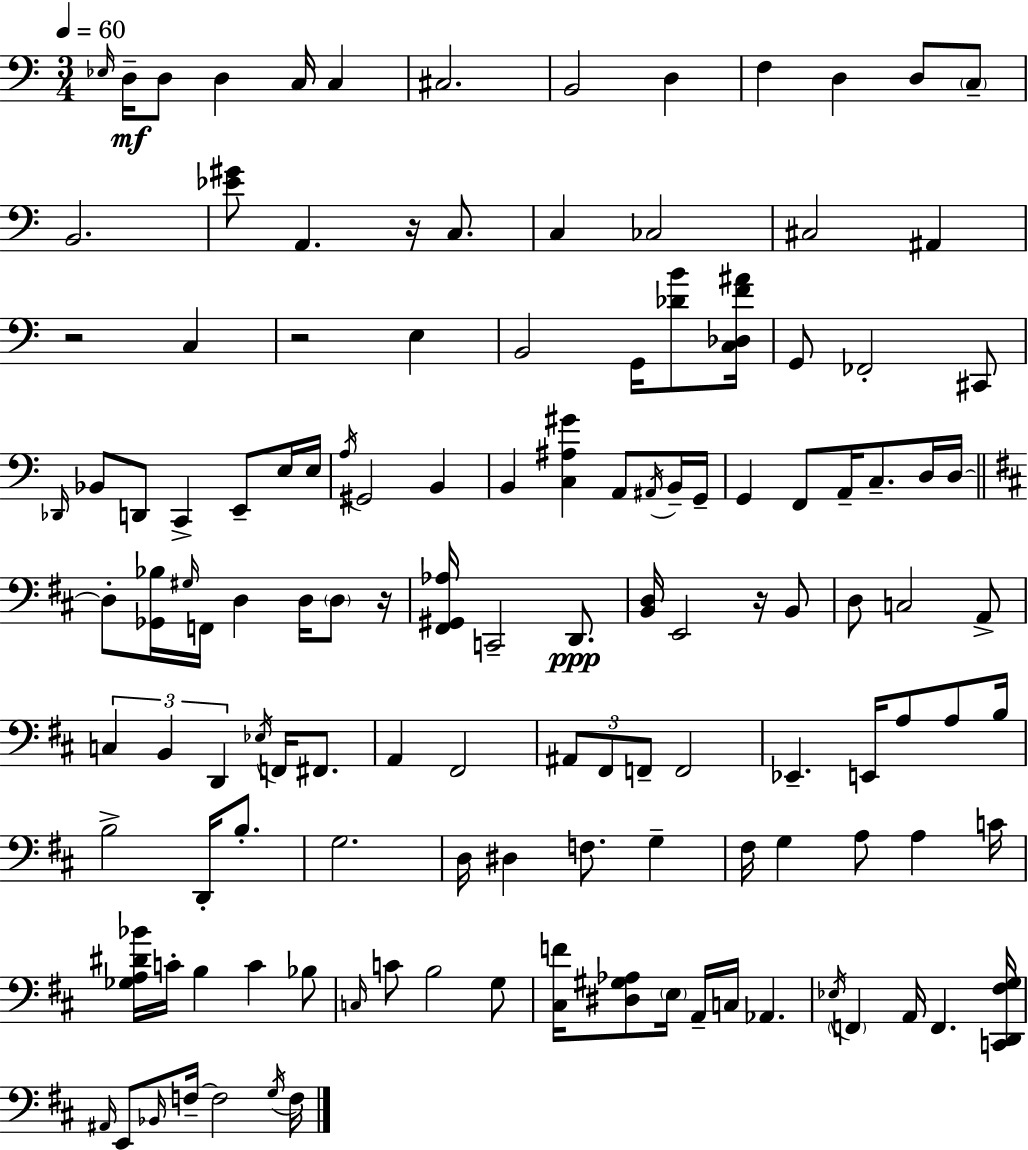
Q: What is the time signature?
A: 3/4